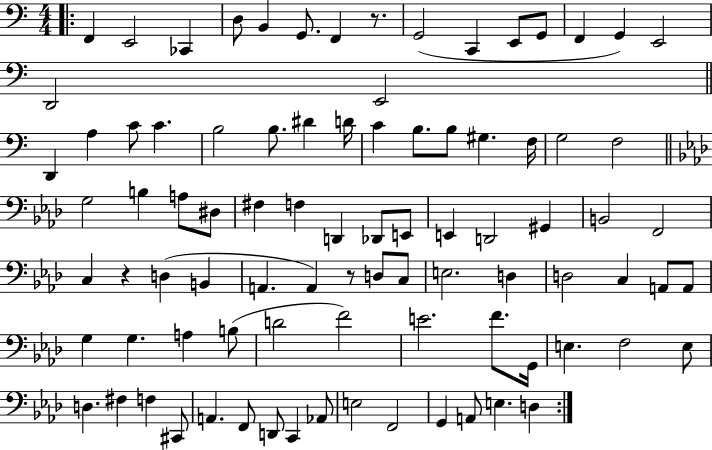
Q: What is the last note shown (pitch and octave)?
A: D3